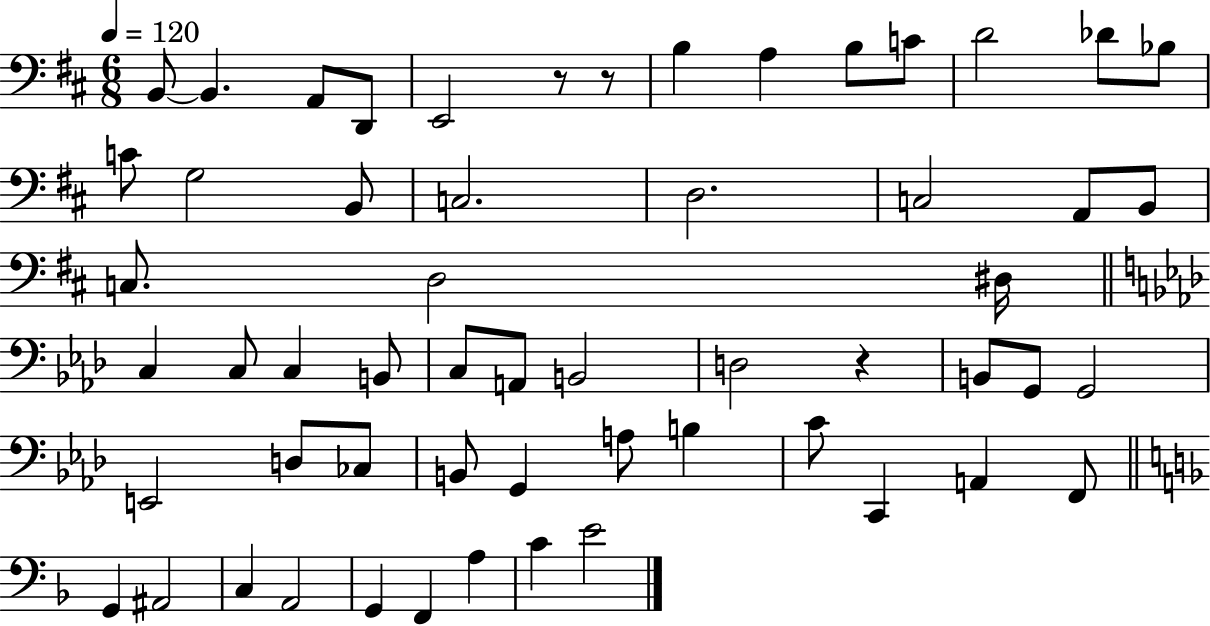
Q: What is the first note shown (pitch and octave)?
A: B2